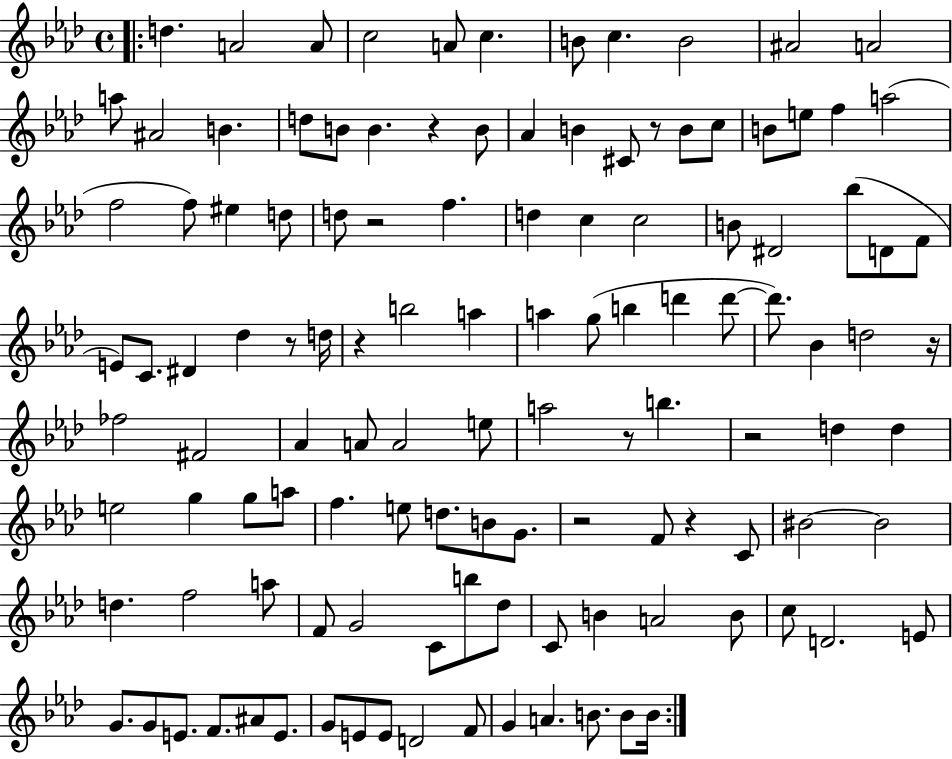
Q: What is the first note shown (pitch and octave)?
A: D5